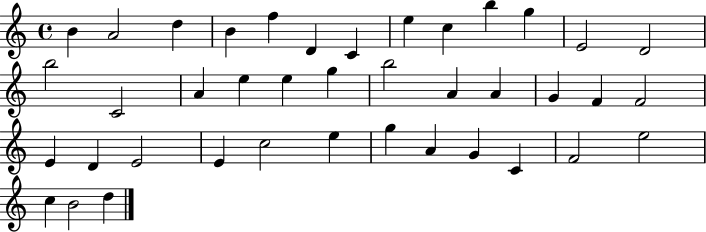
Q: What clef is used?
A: treble